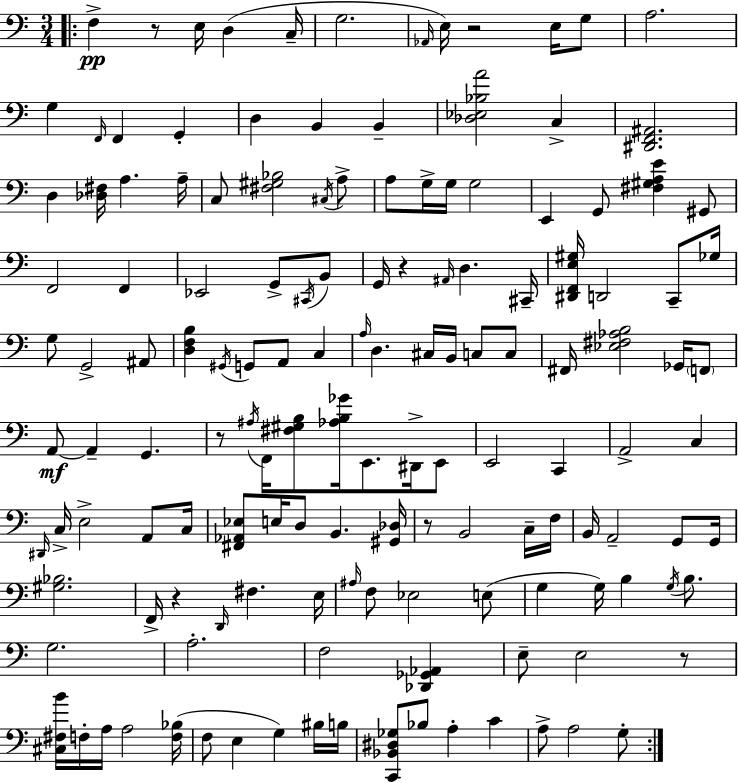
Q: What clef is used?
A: bass